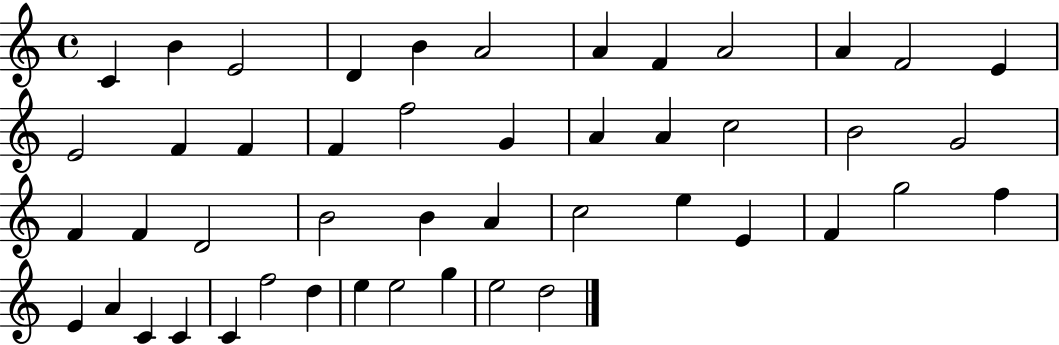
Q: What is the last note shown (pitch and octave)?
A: D5